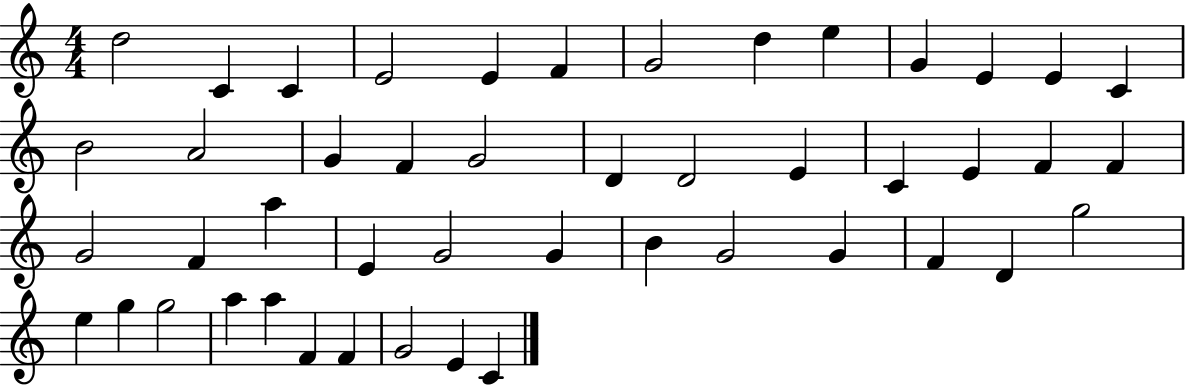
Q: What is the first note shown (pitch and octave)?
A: D5